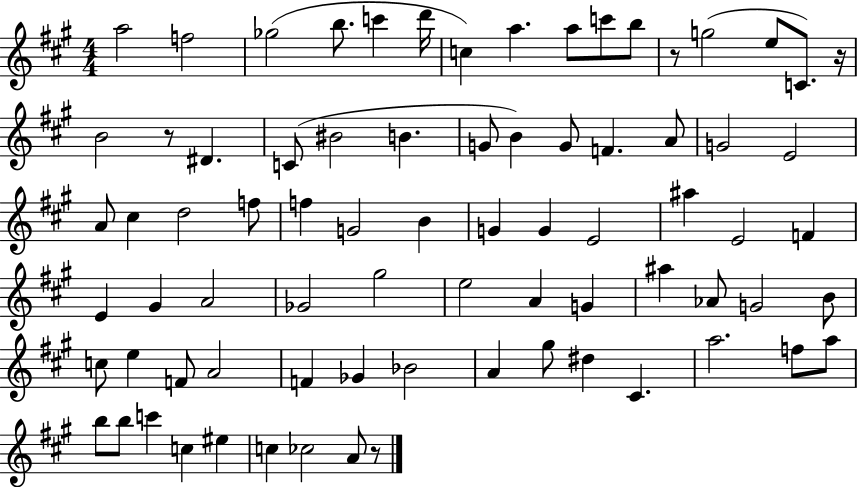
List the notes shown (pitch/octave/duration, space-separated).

A5/h F5/h Gb5/h B5/e. C6/q D6/s C5/q A5/q. A5/e C6/e B5/e R/e G5/h E5/e C4/e. R/s B4/h R/e D#4/q. C4/e B#4/h B4/q. G4/e B4/q G4/e F4/q. A4/e G4/h E4/h A4/e C#5/q D5/h F5/e F5/q G4/h B4/q G4/q G4/q E4/h A#5/q E4/h F4/q E4/q G#4/q A4/h Gb4/h G#5/h E5/h A4/q G4/q A#5/q Ab4/e G4/h B4/e C5/e E5/q F4/e A4/h F4/q Gb4/q Bb4/h A4/q G#5/e D#5/q C#4/q. A5/h. F5/e A5/e B5/e B5/e C6/q C5/q E#5/q C5/q Cb5/h A4/e R/e